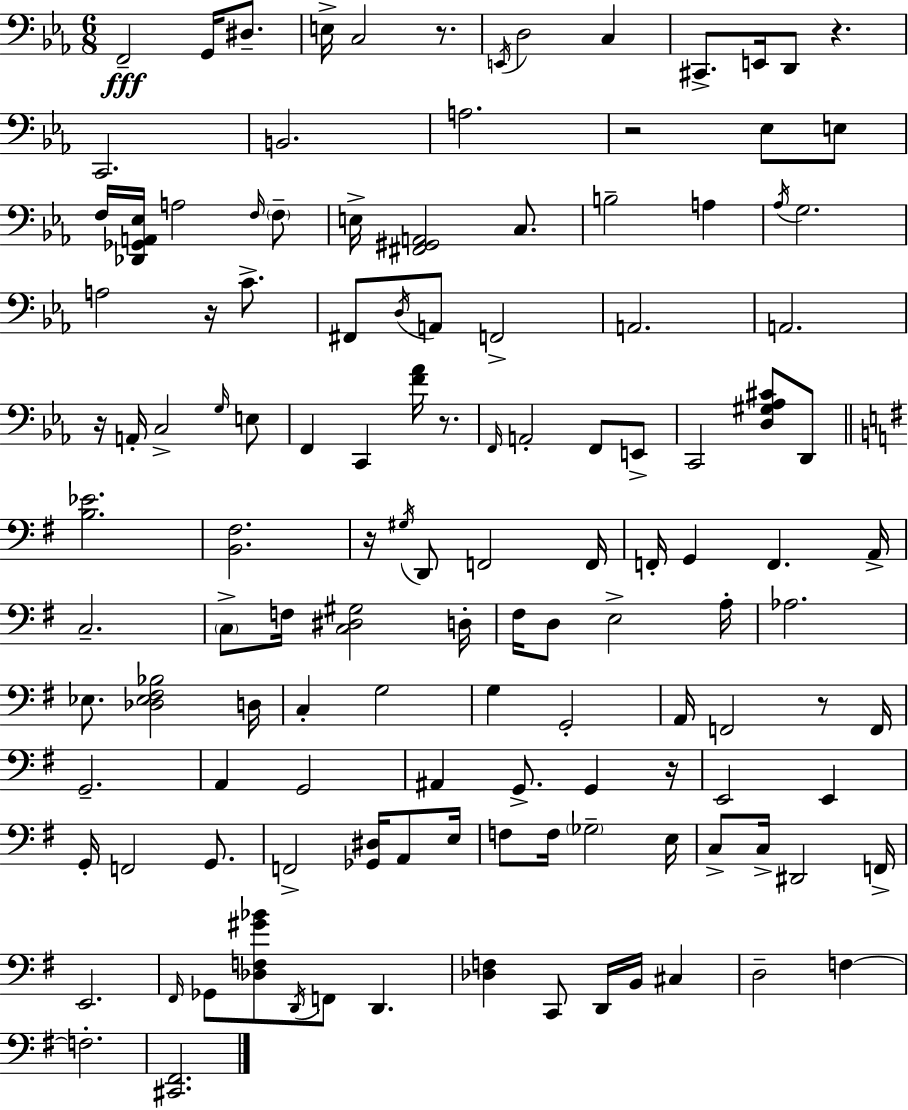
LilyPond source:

{
  \clef bass
  \numericTimeSignature
  \time 6/8
  \key ees \major
  f,2--\fff g,16 dis8.-- | e16-> c2 r8. | \acciaccatura { e,16 } d2 c4 | cis,8.-> e,16 d,8 r4. | \break c,2. | b,2. | a2. | r2 ees8 e8 | \break f16 <des, ges, a, ees>16 a2 \grace { f16 } \parenthesize f8-- | e16-> <fis, gis, a,>2 c8. | b2-- a4 | \acciaccatura { aes16 } g2. | \break a2 r16 c'8.-> | fis,8 \acciaccatura { d16 } a,8 f,2-> | a,2. | a,2. | \break r16 a,16-. c2-> \grace { g16 } e8 | f,4 c,4 <f' aes'>16 r8. | \grace { f,16 } a,2-. f,8 e,8-> | c,2 <d gis aes cis'>8 d,8 | \break \bar "||" \break \key g \major <b ees'>2. | <b, fis>2. | r16 \acciaccatura { gis16 } d,8 f,2 f,16 | f,16-. g,4 f,4. a,16-> | \break c2.-- | \parenthesize c8-> f16 <c dis gis>2 d16-. | fis16 d8 e2-> a16-. | aes2. | \break ees8. <des ees fis bes>2 d16 | c4-. g2 | g4 g,2-. | a,16 f,2 r8 f,16 | \break g,2.-- | a,4 g,2 | ais,4 g,8.-> g,4 r16 | e,2 e,4 | \break g,16-. f,2 g,8. | f,2-> <ges, dis>16 a,8 e16 | f8 f16 \parenthesize ges2-- e16 | c8-> c16-> dis,2 f,16-> | \break e,2. | \grace { fis,16 } ges,8 <des f gis' bes'>8 \acciaccatura { d,16 } f,8 d,4. | <des f>4 c,8 d,16 b,16 cis4 | d2-- f4~ | \break f2.-. | <cis, fis,>2. | \bar "|."
}